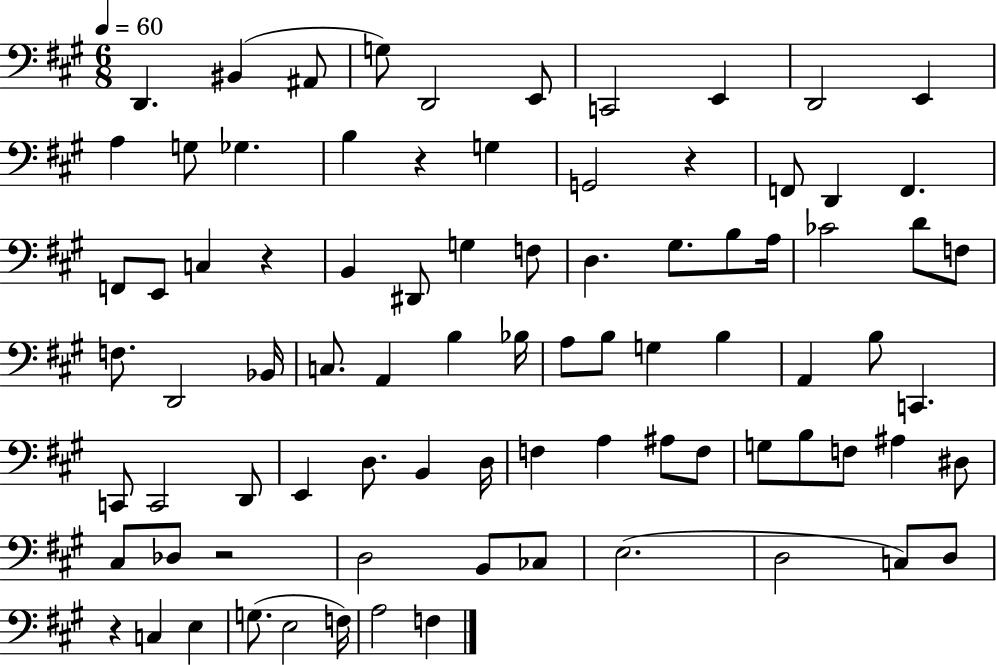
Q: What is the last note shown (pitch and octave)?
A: F3